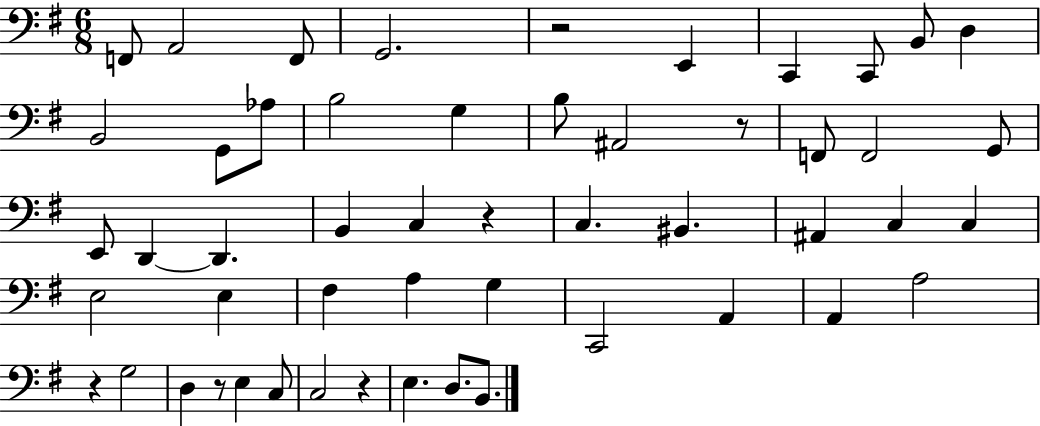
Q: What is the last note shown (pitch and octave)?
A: B2